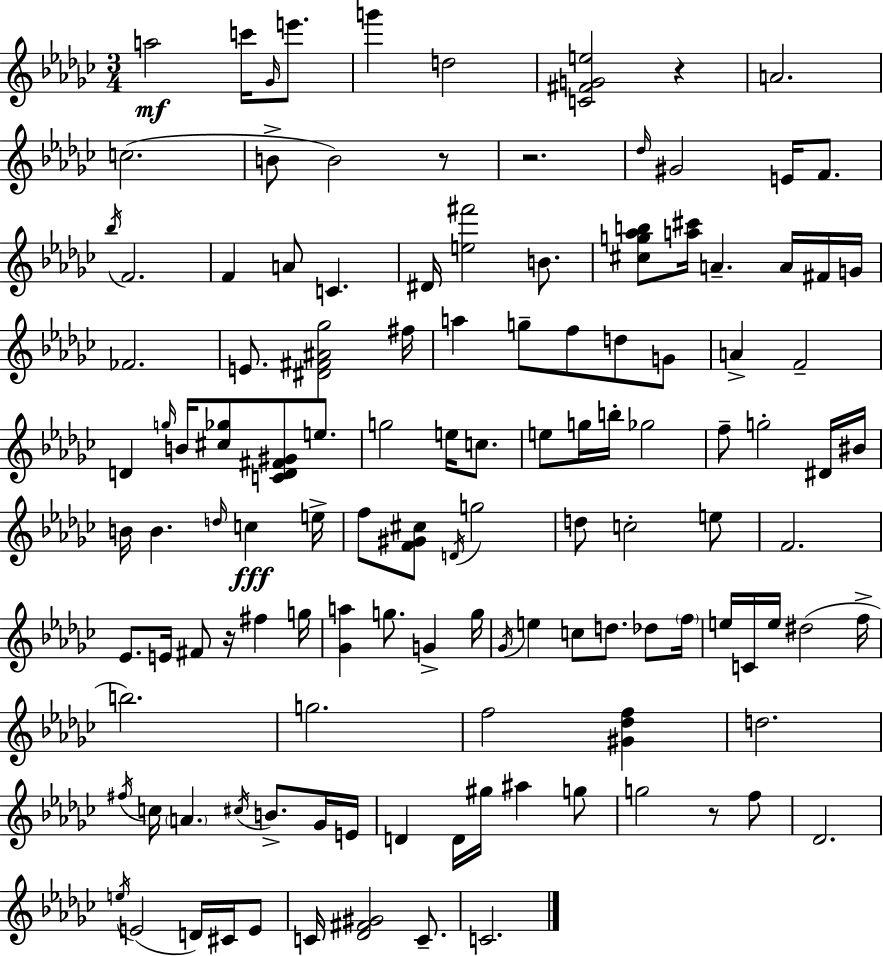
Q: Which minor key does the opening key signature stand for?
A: Eb minor